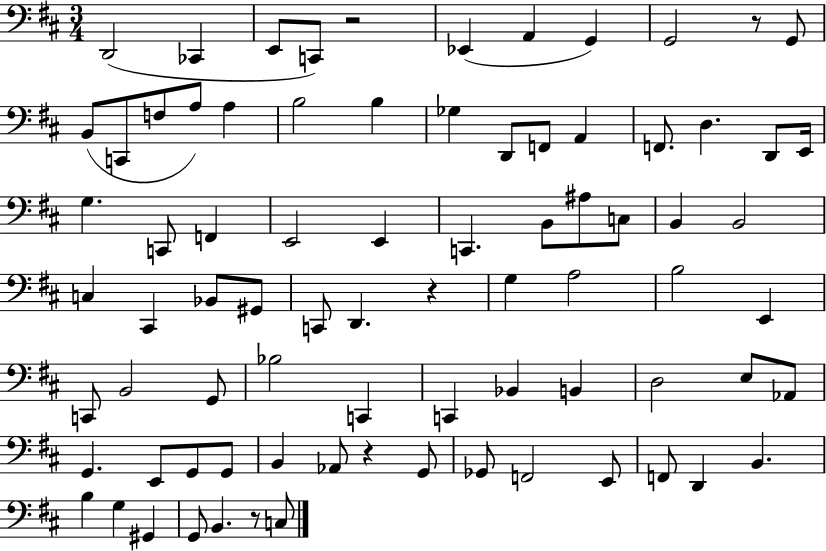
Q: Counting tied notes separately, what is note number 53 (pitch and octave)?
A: B2